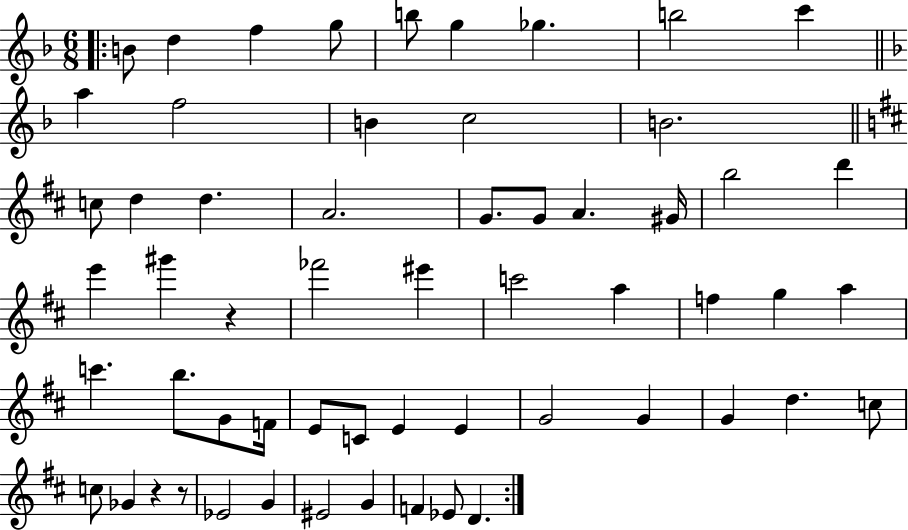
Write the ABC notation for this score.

X:1
T:
M:6/8
L:1/8
K:F
|: =B d2 f2 g | =b g2 _g3 | =b4 c'2 ||
K:F
a2 f4 | =B2 c4 | =B6 ||
K:D
=c d2 d3 | A6 | G3/2 G A3 ^G/2 | b4 d'2 |
e'2 ^g'2 z2 | _f'4 ^e'2 | =c'4 a2 | =f2 g2 a2 |
=c'3 b3/2 G =F/2 | E =C E2 E2 | G4 G2 | G2 d3 =c |
=c _G2 z2 z | _E4 G2 | ^E4 G2 | =F2 _E D3 :|